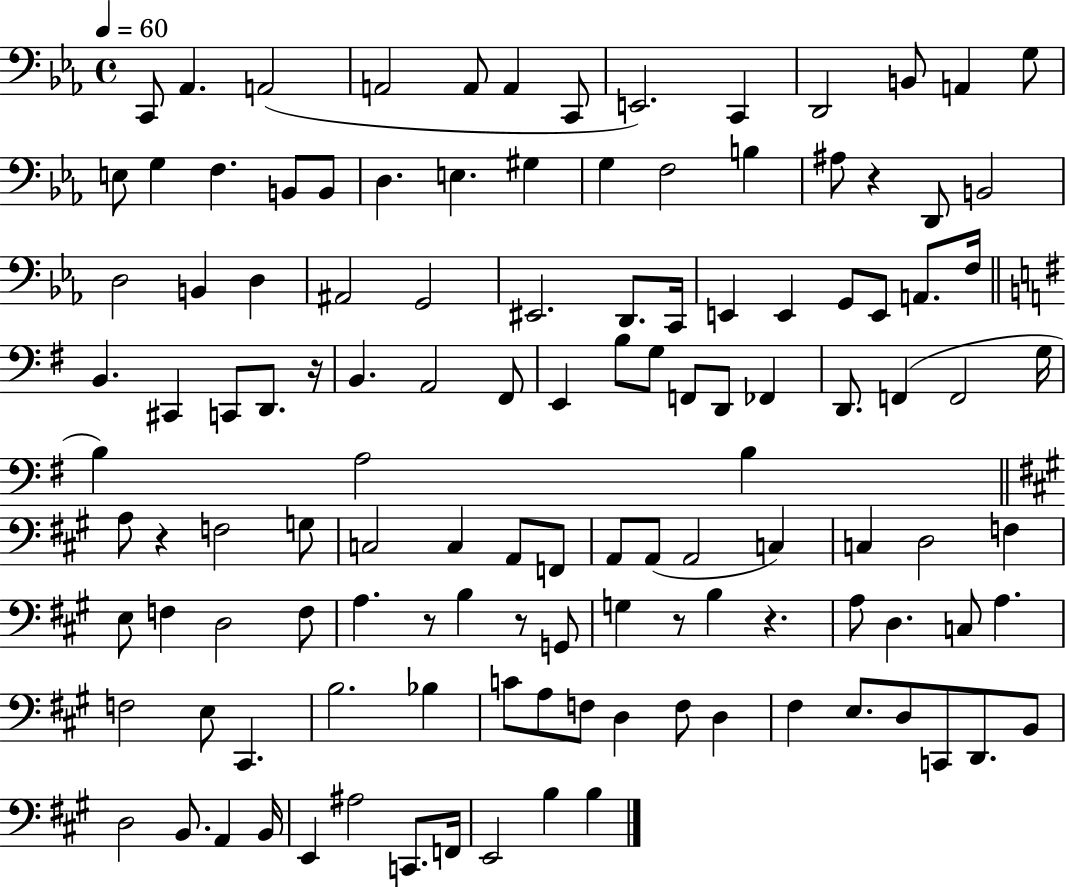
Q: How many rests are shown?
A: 7